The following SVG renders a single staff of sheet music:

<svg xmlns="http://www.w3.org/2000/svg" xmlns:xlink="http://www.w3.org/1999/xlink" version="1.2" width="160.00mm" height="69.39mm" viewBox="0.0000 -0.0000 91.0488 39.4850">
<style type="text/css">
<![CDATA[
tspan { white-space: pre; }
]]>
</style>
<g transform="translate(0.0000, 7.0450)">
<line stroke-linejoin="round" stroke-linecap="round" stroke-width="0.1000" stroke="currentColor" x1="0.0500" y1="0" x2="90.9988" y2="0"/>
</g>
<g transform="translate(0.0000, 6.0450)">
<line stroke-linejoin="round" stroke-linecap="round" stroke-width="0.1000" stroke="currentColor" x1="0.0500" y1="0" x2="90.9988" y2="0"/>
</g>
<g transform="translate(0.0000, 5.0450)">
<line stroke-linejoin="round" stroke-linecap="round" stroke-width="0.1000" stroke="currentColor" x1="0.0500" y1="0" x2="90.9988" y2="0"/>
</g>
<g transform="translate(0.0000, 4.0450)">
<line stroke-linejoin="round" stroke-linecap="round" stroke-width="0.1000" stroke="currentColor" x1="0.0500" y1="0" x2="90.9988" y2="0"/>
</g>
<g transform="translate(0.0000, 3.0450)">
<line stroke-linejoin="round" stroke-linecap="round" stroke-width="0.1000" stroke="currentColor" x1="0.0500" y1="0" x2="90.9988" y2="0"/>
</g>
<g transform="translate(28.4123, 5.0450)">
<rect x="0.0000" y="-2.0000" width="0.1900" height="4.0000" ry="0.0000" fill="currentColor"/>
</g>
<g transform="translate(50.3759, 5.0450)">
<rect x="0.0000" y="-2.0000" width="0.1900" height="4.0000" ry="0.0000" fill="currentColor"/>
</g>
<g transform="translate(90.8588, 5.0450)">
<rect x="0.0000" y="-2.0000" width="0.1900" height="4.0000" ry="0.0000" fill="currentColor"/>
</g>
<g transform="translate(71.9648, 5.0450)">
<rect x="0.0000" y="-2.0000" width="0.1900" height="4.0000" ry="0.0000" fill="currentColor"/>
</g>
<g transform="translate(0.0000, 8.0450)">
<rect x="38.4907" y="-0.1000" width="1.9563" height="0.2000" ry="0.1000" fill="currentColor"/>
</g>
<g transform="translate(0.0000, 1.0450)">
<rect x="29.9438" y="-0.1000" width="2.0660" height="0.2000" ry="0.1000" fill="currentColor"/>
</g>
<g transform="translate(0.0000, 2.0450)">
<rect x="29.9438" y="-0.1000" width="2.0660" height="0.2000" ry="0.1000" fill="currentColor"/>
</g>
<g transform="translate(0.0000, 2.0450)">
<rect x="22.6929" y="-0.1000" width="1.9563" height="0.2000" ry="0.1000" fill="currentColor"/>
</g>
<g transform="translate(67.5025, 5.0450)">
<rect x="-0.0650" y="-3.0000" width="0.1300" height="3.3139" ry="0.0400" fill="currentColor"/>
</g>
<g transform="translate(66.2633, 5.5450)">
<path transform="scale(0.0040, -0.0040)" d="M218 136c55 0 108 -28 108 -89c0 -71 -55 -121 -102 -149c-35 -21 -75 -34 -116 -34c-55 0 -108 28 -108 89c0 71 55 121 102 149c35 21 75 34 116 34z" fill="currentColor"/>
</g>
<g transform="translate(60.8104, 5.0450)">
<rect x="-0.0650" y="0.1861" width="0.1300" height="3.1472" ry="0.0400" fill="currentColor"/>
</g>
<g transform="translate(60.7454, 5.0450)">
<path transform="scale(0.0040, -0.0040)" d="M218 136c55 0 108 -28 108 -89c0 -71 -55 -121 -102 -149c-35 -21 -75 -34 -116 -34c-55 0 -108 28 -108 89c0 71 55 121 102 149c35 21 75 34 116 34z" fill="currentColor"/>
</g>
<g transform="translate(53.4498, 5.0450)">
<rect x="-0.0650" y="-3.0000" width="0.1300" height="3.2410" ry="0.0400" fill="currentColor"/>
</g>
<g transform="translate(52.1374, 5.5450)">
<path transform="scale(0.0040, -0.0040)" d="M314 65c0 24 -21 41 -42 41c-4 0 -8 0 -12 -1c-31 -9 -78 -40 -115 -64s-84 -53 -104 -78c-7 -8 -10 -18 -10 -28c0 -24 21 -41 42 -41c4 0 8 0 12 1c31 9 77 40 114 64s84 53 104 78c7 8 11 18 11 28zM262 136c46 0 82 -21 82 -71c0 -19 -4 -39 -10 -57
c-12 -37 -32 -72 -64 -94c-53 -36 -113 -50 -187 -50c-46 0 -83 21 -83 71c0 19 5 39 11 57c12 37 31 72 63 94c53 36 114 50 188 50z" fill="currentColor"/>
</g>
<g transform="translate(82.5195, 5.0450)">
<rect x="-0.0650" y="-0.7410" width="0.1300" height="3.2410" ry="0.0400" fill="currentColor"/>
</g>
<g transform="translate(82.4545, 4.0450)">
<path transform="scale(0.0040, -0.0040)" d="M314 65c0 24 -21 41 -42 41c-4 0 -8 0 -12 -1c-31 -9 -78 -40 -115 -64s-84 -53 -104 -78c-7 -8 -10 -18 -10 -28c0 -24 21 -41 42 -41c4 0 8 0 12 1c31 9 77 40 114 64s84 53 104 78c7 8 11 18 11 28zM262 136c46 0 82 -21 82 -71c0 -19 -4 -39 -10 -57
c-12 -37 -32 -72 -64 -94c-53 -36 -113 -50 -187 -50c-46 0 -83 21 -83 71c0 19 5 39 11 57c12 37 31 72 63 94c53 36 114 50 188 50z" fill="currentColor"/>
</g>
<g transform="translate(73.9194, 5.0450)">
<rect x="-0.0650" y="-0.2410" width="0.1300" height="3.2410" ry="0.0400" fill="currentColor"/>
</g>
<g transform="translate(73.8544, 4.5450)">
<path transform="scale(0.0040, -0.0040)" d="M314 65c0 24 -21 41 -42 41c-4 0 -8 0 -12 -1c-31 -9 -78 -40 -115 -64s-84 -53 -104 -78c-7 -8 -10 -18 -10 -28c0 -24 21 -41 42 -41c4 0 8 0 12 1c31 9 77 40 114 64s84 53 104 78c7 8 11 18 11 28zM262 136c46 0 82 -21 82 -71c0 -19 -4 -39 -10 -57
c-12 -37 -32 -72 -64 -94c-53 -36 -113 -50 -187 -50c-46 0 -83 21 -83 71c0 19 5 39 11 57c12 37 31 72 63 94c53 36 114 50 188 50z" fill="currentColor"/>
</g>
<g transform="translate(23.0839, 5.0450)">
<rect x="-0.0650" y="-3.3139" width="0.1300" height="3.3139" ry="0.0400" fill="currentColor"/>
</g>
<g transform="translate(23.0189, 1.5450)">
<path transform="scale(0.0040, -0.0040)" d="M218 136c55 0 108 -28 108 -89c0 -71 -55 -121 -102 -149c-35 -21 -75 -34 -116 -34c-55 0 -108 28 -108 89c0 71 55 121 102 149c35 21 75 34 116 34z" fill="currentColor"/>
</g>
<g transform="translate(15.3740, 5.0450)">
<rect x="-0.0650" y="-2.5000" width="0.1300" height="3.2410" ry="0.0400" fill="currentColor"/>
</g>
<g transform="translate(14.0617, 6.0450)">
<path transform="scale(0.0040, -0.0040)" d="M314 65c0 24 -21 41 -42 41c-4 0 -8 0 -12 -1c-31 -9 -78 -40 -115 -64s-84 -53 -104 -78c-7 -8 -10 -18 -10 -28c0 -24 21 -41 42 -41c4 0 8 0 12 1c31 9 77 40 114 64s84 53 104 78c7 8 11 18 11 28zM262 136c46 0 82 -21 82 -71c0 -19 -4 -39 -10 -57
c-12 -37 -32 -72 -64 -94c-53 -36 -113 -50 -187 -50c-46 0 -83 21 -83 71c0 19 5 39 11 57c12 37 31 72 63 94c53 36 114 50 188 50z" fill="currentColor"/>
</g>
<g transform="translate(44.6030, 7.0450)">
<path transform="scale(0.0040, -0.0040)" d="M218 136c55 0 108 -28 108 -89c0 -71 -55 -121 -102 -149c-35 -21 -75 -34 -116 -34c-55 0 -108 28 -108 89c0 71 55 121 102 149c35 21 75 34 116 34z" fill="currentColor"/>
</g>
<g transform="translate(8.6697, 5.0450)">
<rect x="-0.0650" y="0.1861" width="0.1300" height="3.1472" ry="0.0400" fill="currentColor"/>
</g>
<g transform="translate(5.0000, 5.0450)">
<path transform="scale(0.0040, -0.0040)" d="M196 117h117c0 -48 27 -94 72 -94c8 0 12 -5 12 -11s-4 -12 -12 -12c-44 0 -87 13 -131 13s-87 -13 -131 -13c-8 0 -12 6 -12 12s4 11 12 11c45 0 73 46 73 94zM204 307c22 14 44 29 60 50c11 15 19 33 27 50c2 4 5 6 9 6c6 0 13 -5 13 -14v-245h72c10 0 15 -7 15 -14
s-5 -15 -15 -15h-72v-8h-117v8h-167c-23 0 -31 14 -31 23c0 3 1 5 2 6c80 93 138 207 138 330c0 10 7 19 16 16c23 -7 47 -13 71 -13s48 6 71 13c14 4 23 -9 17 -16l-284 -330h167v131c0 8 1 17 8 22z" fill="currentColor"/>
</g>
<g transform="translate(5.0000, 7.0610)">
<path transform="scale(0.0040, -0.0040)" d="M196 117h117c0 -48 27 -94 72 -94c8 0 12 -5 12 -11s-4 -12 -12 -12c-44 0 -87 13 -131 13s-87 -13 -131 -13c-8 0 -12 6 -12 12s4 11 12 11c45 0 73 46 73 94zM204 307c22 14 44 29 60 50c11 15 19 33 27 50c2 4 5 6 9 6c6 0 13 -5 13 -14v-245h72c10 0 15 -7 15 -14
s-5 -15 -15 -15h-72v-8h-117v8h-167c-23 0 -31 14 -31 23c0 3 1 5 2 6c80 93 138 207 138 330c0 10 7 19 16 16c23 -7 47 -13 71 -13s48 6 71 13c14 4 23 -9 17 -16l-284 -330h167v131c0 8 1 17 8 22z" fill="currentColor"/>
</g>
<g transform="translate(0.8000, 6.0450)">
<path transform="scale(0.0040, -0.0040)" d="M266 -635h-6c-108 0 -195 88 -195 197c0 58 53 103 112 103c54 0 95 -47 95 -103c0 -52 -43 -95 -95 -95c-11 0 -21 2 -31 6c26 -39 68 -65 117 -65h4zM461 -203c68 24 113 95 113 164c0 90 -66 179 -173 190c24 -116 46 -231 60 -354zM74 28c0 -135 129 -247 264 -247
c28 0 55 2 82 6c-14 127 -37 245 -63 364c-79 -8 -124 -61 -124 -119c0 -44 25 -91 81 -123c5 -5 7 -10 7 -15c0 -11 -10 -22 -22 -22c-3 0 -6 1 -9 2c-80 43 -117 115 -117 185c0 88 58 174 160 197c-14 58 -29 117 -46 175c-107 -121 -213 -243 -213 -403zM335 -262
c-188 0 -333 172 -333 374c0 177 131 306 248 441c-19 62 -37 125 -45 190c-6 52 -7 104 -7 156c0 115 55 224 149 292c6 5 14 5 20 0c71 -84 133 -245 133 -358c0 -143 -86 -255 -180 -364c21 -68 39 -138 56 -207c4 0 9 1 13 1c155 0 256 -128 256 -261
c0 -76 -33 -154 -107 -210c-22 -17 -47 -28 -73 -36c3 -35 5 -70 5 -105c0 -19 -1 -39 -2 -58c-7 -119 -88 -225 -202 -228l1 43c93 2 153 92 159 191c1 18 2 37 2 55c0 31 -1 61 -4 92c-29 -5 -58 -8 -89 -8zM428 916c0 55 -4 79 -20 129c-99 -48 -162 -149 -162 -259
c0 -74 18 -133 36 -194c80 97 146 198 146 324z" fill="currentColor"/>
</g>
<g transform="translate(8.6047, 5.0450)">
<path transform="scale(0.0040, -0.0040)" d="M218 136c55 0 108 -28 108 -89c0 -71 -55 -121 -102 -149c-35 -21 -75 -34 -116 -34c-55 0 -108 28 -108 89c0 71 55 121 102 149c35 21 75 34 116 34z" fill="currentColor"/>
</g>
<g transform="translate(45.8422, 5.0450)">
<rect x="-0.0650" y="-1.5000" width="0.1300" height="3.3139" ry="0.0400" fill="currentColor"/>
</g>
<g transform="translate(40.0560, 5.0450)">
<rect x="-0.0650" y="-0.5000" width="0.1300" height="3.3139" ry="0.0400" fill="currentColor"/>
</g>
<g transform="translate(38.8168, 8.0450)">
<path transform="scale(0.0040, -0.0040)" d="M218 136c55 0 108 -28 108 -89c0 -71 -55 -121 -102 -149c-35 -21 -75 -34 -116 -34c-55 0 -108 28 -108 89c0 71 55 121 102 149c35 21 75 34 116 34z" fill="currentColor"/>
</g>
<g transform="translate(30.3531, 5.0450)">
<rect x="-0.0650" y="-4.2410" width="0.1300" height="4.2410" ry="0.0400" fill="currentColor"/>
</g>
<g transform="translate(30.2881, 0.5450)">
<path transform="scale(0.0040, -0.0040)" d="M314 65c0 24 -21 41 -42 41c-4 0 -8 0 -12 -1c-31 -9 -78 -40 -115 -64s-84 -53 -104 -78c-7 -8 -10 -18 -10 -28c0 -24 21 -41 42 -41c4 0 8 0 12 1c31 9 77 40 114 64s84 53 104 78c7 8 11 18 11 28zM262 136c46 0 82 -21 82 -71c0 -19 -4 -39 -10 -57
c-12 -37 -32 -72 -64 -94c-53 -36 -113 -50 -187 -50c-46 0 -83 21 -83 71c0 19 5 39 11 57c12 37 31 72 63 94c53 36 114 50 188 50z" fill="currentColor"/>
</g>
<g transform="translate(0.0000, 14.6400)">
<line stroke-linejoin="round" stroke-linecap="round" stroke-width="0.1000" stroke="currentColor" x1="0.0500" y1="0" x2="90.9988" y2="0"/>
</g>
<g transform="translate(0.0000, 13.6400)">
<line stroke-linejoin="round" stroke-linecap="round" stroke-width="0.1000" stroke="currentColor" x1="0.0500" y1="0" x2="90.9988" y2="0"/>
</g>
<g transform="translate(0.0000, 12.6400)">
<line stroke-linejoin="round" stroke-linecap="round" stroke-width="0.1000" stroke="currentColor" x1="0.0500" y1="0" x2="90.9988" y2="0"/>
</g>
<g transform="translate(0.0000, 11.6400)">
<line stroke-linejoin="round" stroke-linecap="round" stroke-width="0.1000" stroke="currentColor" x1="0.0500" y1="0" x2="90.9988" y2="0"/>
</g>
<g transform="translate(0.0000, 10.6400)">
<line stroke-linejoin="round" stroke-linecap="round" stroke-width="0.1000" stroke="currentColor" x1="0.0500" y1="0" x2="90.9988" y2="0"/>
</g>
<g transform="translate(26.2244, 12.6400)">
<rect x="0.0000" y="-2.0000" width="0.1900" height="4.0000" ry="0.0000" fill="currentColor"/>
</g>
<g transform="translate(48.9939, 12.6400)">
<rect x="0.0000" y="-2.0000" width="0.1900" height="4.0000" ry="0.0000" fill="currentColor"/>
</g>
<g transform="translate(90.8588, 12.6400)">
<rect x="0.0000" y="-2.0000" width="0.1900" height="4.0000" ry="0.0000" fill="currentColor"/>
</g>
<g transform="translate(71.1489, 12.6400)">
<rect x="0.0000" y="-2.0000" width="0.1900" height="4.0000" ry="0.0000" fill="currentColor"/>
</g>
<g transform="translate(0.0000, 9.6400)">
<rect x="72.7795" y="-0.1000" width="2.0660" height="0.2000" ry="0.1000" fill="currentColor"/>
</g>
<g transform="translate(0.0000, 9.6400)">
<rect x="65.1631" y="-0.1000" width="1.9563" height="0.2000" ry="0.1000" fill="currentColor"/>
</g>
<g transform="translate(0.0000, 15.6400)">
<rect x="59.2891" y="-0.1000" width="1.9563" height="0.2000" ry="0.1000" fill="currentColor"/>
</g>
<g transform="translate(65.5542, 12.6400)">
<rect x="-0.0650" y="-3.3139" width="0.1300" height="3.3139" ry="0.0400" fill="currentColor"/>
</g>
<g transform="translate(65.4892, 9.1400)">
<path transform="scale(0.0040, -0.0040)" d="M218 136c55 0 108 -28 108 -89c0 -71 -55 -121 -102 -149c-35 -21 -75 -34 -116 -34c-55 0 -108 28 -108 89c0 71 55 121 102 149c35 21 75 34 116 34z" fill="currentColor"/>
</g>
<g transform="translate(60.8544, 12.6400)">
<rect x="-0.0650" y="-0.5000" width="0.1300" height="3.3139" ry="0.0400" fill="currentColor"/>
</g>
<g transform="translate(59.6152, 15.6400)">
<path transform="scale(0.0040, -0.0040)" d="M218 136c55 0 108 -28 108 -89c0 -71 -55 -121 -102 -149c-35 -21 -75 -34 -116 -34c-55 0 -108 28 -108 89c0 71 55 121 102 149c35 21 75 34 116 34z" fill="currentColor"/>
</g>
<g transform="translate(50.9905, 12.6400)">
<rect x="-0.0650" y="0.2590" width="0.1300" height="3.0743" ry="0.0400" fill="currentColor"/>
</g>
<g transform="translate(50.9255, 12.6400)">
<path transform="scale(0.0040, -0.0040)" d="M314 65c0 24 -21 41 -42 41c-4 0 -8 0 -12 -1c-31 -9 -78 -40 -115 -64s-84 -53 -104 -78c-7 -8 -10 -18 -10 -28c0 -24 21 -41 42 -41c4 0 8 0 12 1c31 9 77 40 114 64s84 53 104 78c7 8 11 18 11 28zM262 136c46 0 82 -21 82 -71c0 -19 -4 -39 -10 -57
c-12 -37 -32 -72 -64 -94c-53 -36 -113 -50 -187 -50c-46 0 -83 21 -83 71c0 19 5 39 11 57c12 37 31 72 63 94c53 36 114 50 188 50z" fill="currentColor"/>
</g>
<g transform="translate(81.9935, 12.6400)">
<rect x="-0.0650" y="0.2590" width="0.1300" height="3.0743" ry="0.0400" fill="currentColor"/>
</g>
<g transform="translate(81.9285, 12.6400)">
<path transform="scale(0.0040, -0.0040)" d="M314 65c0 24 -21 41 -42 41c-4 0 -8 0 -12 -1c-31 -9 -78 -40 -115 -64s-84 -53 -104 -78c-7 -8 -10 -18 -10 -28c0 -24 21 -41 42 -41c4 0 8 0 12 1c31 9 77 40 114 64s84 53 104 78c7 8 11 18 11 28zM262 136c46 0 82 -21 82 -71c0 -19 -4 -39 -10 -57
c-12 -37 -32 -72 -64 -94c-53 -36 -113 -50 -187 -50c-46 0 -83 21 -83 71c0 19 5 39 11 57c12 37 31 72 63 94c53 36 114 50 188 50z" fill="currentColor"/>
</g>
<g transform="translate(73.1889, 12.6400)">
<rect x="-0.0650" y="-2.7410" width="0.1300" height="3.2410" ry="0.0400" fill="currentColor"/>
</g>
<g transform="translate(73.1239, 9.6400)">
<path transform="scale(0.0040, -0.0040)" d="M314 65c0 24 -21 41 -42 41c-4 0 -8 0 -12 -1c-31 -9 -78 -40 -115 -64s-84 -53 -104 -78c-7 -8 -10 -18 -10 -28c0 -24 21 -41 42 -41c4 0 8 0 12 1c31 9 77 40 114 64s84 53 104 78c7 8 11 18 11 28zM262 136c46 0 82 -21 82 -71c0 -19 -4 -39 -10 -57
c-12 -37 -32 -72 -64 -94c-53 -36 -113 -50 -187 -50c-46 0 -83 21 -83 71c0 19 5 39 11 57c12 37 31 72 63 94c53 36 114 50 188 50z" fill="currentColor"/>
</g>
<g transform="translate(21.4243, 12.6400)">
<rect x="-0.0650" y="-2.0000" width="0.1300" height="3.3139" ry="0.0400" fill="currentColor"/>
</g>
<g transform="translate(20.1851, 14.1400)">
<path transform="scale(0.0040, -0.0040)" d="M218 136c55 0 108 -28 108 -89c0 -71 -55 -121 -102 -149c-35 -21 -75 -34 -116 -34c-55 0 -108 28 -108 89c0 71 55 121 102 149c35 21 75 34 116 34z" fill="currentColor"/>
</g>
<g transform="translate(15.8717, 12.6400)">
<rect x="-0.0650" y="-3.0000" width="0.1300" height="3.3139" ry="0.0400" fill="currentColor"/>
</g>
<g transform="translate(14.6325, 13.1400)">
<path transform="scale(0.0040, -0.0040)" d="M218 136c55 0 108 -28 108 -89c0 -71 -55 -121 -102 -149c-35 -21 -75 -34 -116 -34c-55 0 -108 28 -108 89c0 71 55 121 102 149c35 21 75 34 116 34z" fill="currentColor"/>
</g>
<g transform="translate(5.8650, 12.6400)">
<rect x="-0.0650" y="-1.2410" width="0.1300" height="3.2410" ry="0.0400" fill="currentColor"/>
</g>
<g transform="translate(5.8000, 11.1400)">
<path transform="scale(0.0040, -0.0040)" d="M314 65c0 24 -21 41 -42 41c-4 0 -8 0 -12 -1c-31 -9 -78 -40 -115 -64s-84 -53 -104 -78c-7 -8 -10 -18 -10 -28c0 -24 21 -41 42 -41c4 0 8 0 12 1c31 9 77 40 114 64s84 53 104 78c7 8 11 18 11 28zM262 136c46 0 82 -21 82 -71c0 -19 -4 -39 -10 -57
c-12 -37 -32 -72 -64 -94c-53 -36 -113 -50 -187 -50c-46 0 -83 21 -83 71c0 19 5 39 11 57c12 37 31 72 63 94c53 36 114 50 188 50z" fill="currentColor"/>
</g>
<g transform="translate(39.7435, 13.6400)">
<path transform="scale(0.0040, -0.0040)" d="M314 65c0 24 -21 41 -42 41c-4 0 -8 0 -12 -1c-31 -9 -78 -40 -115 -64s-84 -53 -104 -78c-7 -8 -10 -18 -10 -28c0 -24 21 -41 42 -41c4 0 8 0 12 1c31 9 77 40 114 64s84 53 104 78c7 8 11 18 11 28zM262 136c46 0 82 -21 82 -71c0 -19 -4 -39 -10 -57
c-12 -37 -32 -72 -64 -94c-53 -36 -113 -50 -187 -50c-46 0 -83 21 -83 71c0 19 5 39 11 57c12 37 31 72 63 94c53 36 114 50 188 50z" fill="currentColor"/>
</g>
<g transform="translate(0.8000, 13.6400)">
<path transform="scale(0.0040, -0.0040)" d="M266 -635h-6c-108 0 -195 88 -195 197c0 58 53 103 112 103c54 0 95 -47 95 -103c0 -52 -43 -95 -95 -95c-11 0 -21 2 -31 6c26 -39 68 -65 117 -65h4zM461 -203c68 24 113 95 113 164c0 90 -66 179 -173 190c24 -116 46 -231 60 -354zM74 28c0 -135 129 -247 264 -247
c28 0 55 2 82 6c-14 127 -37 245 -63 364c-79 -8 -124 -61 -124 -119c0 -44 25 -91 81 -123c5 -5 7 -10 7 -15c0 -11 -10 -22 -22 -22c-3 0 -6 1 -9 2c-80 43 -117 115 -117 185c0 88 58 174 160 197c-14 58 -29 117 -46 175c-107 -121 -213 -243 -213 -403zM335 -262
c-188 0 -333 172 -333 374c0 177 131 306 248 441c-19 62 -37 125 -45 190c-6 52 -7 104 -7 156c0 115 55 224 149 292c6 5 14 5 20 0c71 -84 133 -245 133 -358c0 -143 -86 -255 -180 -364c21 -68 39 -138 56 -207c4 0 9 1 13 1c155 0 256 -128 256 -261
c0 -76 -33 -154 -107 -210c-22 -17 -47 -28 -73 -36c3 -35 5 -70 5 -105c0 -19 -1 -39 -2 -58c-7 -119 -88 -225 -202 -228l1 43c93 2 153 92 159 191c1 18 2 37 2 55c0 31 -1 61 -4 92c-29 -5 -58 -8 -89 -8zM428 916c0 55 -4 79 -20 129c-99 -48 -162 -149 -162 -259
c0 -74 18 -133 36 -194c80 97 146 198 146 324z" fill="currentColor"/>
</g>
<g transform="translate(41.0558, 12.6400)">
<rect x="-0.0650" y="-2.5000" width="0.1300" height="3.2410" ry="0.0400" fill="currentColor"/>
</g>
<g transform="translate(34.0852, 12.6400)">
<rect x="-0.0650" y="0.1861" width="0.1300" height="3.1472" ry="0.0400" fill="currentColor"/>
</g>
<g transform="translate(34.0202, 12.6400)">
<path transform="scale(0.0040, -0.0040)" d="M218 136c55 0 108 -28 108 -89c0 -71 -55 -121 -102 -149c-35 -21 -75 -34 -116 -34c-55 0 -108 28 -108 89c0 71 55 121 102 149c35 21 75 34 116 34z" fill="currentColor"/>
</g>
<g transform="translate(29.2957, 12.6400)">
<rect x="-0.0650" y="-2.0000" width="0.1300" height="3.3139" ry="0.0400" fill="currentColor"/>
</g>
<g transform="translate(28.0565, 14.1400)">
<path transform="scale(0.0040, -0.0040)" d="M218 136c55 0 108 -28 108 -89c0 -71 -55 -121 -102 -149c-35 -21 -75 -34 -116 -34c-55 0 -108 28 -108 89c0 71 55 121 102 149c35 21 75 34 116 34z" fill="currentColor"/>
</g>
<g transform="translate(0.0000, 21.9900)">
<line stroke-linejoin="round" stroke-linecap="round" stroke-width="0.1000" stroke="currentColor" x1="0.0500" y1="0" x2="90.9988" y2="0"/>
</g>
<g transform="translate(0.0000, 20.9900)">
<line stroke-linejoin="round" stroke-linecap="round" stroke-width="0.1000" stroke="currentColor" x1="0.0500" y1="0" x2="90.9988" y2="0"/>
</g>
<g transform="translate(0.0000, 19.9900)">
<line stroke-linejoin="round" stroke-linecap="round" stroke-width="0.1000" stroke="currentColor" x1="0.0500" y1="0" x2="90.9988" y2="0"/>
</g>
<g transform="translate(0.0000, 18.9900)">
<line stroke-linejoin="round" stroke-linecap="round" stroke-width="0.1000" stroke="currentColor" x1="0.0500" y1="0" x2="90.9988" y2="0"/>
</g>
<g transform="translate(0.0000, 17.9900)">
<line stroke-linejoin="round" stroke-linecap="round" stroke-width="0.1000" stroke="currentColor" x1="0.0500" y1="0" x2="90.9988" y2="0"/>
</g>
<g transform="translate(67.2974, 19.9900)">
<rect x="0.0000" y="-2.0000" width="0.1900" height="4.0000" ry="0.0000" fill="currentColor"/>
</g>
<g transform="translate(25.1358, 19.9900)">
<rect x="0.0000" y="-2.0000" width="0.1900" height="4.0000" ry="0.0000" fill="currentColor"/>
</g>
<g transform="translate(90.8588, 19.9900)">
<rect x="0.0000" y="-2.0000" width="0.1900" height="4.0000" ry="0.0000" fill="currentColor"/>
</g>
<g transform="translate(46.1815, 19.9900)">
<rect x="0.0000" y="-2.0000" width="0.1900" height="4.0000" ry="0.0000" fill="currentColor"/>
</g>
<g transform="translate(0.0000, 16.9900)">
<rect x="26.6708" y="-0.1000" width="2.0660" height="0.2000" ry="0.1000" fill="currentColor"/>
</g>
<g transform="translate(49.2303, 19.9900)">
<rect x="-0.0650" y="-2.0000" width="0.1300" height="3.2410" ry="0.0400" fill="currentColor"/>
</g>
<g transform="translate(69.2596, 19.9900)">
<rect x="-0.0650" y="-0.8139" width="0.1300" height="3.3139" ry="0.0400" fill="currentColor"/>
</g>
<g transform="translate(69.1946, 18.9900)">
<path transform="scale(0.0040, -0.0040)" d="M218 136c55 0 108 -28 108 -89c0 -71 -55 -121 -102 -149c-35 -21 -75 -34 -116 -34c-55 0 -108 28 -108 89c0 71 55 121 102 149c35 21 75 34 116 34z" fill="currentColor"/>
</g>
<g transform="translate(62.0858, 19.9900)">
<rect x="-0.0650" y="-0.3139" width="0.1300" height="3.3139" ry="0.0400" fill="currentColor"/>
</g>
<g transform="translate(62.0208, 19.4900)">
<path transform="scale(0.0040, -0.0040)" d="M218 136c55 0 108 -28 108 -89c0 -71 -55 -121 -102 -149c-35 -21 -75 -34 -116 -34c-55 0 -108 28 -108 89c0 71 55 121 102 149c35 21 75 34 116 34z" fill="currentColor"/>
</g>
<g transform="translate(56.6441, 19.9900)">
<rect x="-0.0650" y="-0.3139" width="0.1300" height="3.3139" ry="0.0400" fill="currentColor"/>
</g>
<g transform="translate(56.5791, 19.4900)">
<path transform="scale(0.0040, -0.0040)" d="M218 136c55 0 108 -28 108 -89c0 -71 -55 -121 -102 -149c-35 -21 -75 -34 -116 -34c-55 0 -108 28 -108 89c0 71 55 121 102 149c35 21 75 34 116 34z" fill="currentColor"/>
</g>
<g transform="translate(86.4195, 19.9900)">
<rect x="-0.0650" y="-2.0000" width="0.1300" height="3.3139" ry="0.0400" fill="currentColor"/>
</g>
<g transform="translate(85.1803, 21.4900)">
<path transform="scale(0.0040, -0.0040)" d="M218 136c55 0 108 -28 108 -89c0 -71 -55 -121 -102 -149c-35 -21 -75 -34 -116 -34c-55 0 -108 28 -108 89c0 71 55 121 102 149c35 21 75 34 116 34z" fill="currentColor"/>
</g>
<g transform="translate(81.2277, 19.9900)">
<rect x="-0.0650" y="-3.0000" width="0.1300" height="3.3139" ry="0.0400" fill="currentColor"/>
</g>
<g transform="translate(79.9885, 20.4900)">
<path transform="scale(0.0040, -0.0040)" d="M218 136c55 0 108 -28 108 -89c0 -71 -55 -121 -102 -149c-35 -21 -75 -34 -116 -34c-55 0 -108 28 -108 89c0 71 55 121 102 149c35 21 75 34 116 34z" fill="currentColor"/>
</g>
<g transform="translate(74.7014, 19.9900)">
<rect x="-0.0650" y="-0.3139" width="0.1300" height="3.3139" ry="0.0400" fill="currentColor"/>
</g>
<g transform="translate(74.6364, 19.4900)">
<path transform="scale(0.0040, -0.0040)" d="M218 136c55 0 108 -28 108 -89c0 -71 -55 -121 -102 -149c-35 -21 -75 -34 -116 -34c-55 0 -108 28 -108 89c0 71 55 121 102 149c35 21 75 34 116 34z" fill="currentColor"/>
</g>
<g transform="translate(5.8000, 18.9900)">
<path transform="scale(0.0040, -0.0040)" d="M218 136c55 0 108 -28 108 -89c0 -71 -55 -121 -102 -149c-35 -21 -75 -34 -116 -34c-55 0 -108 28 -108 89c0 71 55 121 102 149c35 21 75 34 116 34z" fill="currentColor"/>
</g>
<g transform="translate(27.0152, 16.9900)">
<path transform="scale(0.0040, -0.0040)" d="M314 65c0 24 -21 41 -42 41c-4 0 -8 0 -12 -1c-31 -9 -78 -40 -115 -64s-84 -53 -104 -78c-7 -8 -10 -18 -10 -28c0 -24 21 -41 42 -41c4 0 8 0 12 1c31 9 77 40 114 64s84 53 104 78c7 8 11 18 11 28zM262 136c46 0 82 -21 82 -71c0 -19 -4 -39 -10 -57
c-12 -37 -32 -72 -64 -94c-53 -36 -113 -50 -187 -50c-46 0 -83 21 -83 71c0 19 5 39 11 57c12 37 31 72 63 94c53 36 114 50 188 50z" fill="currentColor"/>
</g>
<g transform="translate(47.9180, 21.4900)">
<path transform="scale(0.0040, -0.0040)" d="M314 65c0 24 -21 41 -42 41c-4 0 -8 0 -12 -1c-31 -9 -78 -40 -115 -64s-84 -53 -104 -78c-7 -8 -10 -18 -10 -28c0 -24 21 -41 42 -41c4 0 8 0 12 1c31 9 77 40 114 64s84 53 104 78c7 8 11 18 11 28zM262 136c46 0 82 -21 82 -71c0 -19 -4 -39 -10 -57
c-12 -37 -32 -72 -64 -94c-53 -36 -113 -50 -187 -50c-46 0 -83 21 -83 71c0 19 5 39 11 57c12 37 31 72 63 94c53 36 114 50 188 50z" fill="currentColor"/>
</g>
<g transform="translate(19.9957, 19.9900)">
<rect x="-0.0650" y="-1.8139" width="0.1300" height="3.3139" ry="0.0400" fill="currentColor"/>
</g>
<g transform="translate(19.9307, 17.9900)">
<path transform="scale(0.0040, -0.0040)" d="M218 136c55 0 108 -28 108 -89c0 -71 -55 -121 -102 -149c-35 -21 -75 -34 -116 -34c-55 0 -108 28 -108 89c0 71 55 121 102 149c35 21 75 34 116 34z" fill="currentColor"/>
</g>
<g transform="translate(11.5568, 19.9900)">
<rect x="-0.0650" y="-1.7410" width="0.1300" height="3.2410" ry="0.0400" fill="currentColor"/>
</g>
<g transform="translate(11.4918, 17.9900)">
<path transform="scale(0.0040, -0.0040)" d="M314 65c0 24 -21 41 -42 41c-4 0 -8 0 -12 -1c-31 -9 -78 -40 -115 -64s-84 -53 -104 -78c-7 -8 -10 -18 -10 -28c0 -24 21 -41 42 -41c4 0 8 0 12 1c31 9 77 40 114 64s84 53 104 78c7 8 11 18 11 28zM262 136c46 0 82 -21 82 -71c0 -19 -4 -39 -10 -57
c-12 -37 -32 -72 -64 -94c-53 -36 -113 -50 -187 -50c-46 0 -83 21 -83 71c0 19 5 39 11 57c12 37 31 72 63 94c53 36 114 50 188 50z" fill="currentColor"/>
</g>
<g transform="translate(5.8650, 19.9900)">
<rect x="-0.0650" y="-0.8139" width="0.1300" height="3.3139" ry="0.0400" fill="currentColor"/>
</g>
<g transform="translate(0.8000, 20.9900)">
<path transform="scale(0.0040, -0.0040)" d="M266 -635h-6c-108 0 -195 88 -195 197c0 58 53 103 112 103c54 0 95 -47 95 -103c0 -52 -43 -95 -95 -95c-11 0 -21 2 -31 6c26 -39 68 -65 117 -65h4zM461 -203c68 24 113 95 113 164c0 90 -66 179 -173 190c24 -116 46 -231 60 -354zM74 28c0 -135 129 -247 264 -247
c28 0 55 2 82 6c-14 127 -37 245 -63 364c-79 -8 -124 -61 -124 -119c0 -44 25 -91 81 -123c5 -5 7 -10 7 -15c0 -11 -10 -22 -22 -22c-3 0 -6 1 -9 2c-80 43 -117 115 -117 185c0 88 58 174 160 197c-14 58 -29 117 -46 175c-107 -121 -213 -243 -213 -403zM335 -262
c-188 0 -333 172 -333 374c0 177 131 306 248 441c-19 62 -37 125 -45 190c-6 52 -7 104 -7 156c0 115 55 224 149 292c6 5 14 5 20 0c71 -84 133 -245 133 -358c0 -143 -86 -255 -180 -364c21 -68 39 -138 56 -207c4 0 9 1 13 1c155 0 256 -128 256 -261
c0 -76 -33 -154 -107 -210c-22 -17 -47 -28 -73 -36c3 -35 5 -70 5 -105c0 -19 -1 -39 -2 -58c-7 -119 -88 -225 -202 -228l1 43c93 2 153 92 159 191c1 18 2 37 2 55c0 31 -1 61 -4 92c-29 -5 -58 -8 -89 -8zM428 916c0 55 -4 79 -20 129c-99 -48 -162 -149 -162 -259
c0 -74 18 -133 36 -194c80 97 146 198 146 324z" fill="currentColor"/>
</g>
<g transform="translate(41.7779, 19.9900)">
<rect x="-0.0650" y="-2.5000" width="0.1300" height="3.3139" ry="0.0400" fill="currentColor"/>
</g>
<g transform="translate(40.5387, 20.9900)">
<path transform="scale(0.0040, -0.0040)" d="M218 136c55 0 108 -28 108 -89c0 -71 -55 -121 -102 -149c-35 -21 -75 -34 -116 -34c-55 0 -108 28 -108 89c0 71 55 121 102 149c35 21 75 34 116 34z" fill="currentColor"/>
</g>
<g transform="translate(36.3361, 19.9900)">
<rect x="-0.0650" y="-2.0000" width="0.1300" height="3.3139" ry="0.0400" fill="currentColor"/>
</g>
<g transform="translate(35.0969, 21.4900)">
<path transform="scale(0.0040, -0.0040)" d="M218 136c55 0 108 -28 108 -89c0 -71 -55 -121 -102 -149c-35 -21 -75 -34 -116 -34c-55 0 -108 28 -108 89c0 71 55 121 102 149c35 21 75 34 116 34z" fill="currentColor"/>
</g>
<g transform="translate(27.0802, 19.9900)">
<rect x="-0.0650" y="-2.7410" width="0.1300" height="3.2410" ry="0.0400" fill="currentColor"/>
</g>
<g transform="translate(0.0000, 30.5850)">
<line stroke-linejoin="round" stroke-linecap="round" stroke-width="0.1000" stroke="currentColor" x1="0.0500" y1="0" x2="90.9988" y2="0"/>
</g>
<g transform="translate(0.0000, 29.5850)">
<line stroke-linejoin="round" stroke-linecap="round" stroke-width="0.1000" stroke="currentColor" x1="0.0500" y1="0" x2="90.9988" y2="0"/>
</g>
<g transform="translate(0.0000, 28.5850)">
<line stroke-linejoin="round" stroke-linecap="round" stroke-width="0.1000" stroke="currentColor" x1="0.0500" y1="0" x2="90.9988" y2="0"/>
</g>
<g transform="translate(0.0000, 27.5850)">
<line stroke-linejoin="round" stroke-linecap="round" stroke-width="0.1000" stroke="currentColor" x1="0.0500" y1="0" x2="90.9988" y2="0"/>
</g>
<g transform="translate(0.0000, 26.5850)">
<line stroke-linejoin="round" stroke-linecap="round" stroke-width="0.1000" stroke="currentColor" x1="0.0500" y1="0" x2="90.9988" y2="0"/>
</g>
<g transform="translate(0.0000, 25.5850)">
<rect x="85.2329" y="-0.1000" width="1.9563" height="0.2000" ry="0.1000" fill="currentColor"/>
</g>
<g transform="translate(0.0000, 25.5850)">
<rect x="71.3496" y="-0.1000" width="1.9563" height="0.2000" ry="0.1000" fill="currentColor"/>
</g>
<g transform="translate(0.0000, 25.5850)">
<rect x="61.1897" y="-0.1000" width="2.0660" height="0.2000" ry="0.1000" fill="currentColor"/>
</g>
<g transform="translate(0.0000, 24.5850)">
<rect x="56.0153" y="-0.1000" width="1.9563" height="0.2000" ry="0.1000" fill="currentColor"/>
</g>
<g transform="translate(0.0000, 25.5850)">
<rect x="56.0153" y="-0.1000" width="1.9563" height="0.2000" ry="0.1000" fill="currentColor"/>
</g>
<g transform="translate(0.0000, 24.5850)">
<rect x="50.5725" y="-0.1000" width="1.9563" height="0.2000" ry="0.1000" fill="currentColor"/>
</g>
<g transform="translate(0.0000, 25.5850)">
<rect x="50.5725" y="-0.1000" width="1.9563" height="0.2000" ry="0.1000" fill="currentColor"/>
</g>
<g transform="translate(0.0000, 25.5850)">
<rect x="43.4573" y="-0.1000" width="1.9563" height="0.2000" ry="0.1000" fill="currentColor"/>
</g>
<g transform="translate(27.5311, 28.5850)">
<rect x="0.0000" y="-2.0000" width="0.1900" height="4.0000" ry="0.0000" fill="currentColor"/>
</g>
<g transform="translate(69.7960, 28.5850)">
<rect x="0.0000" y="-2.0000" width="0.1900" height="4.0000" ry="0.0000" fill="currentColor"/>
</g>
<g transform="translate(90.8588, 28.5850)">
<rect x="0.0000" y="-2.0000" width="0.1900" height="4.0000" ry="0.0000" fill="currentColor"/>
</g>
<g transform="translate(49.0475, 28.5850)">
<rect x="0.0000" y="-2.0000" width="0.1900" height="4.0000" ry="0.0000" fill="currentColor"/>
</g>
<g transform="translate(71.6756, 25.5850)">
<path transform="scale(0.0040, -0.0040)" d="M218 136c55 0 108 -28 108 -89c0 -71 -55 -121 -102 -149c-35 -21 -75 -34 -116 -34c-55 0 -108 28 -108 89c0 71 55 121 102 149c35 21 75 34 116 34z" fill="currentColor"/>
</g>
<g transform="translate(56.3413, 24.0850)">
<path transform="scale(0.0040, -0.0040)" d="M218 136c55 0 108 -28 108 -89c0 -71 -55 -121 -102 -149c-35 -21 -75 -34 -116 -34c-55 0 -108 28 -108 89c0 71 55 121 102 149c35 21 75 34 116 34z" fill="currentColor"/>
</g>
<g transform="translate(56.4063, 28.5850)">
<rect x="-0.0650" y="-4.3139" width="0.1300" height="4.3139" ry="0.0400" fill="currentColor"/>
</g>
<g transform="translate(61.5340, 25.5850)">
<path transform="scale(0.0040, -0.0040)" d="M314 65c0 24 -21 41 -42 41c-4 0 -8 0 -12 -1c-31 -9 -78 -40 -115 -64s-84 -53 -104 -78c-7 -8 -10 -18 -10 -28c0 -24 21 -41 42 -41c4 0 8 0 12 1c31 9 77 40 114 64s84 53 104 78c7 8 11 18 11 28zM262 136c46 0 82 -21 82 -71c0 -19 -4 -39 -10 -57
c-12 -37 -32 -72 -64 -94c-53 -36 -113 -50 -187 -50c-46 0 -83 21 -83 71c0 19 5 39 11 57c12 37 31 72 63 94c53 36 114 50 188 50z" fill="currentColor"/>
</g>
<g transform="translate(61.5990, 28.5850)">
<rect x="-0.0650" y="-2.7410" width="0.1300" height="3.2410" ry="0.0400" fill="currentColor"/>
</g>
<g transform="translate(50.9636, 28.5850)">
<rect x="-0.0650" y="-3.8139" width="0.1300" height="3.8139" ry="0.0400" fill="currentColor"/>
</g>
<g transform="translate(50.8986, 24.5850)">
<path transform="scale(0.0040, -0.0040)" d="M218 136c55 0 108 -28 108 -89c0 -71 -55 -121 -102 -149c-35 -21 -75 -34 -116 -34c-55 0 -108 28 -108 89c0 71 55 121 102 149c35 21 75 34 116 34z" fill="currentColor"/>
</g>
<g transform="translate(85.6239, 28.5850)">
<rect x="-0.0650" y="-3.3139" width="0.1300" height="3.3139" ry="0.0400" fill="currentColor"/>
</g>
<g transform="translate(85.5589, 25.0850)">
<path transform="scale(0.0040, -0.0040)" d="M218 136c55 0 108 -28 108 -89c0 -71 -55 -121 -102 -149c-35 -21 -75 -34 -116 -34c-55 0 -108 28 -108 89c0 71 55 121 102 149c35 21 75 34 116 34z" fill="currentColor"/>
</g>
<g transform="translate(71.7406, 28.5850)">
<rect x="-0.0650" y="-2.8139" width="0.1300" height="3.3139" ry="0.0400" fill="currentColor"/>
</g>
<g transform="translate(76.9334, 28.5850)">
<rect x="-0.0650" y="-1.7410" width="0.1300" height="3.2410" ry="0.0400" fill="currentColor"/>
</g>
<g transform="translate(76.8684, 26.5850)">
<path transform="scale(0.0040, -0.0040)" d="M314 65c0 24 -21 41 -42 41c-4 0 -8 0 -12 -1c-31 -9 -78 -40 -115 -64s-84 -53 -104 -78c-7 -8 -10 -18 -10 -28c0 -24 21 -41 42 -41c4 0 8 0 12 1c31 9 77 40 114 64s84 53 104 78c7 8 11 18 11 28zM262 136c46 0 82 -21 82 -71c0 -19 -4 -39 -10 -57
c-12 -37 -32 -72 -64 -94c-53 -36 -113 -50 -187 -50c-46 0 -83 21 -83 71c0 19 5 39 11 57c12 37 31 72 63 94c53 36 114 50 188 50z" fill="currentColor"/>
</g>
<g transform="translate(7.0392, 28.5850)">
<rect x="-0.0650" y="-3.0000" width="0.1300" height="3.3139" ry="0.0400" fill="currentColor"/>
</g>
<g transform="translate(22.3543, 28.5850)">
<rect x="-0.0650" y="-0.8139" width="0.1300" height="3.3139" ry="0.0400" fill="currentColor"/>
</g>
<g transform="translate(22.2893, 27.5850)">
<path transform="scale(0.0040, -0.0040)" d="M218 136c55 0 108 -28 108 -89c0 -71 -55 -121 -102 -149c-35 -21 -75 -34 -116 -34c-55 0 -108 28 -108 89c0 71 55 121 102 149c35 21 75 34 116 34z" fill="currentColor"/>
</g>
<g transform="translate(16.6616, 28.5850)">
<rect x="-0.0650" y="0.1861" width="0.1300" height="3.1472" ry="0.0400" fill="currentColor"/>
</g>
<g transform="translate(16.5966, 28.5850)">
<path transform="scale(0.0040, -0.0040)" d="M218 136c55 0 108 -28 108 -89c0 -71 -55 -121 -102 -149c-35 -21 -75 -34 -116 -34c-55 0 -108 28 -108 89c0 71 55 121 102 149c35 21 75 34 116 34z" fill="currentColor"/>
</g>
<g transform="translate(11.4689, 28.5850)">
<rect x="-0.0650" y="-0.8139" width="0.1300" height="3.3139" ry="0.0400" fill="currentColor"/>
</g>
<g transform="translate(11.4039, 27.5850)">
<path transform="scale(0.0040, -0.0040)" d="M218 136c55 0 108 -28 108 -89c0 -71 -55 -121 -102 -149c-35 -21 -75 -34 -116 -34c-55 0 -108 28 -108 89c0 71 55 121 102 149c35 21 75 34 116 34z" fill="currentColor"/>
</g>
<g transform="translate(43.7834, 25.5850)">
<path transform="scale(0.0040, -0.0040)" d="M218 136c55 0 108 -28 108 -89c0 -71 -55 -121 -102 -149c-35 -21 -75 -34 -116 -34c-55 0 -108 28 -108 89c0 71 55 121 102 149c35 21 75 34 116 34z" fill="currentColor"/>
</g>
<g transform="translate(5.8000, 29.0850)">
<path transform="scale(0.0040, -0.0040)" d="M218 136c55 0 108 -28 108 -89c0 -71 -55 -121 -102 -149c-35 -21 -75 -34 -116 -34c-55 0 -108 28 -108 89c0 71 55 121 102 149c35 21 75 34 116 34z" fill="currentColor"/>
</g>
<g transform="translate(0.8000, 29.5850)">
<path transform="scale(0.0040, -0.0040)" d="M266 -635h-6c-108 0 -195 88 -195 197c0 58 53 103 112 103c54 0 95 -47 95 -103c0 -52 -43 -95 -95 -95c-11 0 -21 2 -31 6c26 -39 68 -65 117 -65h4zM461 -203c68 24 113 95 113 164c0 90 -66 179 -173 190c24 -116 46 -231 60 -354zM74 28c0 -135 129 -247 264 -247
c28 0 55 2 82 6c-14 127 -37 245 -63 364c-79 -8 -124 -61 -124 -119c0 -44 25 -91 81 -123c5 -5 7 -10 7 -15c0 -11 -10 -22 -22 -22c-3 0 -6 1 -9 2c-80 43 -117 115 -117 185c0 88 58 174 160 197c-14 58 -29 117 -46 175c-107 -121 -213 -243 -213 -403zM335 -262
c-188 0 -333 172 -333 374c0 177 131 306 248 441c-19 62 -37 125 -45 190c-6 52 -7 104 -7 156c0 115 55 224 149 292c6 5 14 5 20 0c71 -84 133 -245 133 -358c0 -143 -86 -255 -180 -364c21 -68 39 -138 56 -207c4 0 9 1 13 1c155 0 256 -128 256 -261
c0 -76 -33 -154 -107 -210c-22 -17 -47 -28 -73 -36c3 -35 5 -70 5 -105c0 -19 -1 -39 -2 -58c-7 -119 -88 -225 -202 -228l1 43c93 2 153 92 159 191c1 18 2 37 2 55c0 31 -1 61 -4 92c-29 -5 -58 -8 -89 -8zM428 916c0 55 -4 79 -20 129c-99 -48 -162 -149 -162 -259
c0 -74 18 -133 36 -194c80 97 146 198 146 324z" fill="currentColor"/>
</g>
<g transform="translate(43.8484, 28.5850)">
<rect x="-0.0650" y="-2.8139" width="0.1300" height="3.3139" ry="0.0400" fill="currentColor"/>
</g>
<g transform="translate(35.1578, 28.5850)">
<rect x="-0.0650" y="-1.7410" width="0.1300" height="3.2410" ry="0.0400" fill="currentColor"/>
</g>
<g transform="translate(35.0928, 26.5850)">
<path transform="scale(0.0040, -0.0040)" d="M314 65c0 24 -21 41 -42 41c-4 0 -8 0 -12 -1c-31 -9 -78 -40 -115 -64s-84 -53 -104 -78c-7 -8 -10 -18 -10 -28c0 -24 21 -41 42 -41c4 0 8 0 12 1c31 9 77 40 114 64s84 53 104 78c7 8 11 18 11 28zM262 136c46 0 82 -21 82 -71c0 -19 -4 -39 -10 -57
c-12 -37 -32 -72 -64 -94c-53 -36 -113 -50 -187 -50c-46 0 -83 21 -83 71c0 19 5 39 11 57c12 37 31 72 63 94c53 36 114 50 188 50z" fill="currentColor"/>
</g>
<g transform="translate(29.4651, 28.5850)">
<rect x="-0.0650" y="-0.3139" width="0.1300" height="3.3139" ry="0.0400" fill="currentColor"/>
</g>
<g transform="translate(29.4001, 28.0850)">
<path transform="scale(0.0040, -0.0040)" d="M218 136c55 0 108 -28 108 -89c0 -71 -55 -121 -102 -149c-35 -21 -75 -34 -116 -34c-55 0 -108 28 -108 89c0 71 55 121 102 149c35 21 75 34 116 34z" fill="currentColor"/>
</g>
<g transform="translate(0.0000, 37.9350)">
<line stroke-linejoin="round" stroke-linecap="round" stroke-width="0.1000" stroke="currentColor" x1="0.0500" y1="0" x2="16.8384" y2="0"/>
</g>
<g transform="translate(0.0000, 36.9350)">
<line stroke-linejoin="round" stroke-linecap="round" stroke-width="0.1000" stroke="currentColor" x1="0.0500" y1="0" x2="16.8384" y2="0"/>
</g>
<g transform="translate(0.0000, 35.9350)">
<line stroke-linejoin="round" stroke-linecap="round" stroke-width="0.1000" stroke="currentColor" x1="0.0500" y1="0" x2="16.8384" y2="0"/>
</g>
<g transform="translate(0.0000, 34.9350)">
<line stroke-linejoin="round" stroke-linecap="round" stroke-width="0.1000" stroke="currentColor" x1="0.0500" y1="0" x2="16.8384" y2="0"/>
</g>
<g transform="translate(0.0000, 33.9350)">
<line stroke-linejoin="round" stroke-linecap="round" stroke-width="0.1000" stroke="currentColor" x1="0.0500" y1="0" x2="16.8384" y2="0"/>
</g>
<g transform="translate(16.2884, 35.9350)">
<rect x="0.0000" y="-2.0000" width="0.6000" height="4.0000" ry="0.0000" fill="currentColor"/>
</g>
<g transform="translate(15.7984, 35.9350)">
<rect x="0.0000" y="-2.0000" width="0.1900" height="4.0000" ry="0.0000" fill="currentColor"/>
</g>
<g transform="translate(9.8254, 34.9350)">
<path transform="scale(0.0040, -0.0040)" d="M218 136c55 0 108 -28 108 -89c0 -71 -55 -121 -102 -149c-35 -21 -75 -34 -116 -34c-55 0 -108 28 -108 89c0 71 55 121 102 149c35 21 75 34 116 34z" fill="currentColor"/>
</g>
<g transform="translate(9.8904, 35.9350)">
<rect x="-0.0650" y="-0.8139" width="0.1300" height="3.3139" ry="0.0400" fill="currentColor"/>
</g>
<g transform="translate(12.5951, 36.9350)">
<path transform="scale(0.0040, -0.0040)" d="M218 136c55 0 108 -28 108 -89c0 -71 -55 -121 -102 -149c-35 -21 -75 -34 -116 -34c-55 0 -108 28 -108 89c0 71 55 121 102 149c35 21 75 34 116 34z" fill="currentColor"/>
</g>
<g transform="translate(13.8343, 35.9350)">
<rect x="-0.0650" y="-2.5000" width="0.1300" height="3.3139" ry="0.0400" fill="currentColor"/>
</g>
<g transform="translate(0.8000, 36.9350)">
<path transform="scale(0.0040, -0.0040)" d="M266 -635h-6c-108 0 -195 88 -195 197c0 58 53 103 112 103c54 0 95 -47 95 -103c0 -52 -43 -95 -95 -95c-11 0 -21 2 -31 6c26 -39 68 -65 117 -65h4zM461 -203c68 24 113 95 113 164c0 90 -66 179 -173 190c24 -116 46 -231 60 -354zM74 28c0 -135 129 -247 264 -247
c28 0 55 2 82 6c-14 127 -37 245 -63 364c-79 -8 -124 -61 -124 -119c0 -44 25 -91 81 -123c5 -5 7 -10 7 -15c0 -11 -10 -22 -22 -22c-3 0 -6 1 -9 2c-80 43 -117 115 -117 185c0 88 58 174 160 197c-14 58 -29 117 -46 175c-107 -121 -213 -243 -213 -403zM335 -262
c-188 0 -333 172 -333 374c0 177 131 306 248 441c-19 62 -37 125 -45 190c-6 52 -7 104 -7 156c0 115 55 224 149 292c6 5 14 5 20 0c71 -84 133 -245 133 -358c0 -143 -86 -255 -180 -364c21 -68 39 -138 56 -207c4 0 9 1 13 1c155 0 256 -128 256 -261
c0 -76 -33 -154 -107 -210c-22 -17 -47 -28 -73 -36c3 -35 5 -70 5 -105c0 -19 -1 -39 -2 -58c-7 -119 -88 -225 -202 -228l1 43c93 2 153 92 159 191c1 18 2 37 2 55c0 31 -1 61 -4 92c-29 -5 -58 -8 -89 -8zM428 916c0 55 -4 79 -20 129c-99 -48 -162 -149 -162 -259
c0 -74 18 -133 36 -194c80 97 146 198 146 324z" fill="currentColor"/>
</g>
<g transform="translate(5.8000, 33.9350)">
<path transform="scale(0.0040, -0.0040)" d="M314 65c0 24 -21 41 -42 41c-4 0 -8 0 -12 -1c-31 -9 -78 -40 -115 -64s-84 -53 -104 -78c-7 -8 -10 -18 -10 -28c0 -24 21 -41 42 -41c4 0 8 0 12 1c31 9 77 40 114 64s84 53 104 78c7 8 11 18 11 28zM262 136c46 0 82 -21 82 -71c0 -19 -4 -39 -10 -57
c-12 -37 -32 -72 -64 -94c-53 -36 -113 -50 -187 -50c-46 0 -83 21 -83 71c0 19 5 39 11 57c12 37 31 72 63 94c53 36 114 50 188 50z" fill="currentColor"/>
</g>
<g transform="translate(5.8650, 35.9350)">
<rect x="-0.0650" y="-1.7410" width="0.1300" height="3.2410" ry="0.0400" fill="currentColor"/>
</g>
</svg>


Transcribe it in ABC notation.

X:1
T:
M:4/4
L:1/8
K:C
B2 G4 b2 | d'4 C2 E2 | A4 B2 A2 | c4 d4 |
e4 A2 F2 | F2 B2 G4 | B4 C2 b2 | a4 B4 |
d2 f4 f2 | a4 F2 G2 | F4 c2 c2 | d2 c2 A2 F2 |
A2 d2 B2 d2 | c2 f4 a2 | c'2 d'2 a4 | a2 f4 b2 |
f4 d2 G2 |]